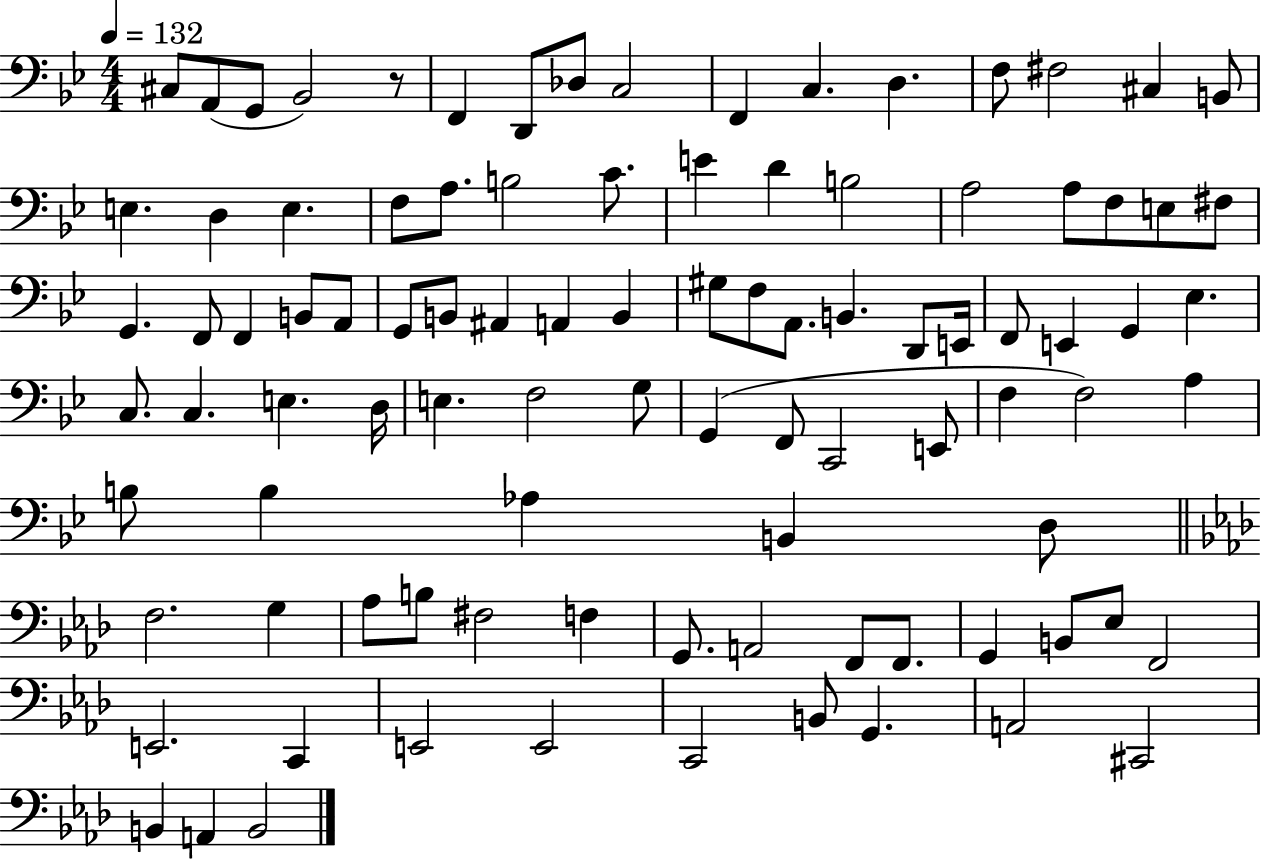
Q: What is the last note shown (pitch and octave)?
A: B2